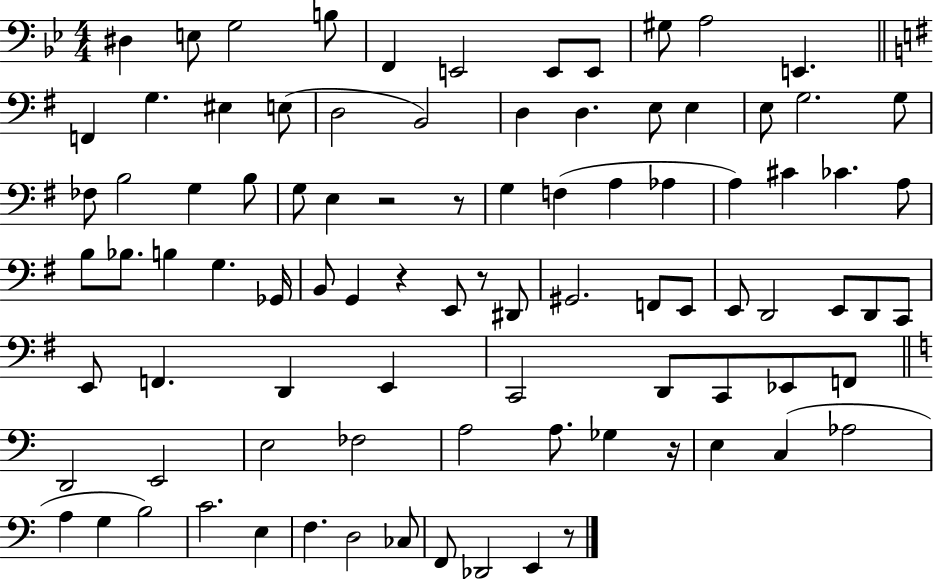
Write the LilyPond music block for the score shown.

{
  \clef bass
  \numericTimeSignature
  \time 4/4
  \key bes \major
  dis4 e8 g2 b8 | f,4 e,2 e,8 e,8 | gis8 a2 e,4. | \bar "||" \break \key g \major f,4 g4. eis4 e8( | d2 b,2) | d4 d4. e8 e4 | e8 g2. g8 | \break fes8 b2 g4 b8 | g8 e4 r2 r8 | g4 f4( a4 aes4 | a4) cis'4 ces'4. a8 | \break b8 bes8. b4 g4. ges,16 | b,8 g,4 r4 e,8 r8 dis,8 | gis,2. f,8 e,8 | e,8 d,2 e,8 d,8 c,8 | \break e,8 f,4. d,4 e,4 | c,2 d,8 c,8 ees,8 f,8 | \bar "||" \break \key a \minor d,2 e,2 | e2 fes2 | a2 a8. ges4 r16 | e4 c4( aes2 | \break a4 g4 b2) | c'2. e4 | f4. d2 ces8 | f,8 des,2 e,4 r8 | \break \bar "|."
}